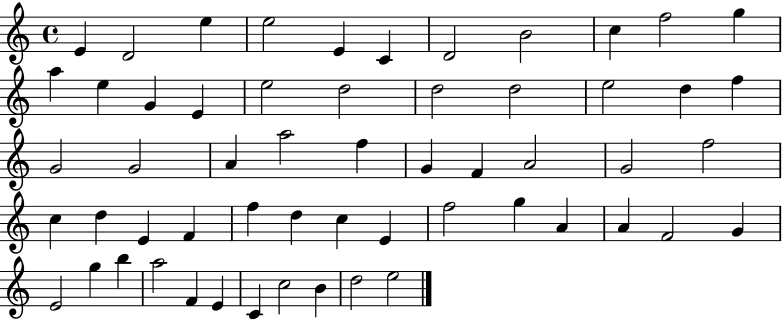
E4/q D4/h E5/q E5/h E4/q C4/q D4/h B4/h C5/q F5/h G5/q A5/q E5/q G4/q E4/q E5/h D5/h D5/h D5/h E5/h D5/q F5/q G4/h G4/h A4/q A5/h F5/q G4/q F4/q A4/h G4/h F5/h C5/q D5/q E4/q F4/q F5/q D5/q C5/q E4/q F5/h G5/q A4/q A4/q F4/h G4/q E4/h G5/q B5/q A5/h F4/q E4/q C4/q C5/h B4/q D5/h E5/h